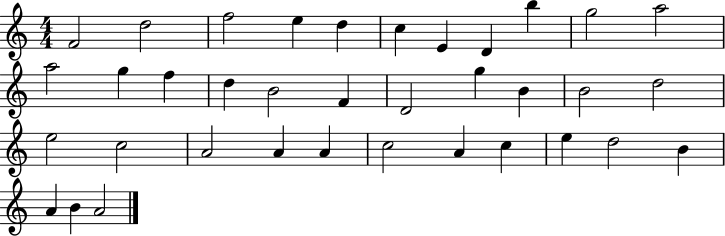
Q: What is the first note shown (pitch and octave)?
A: F4